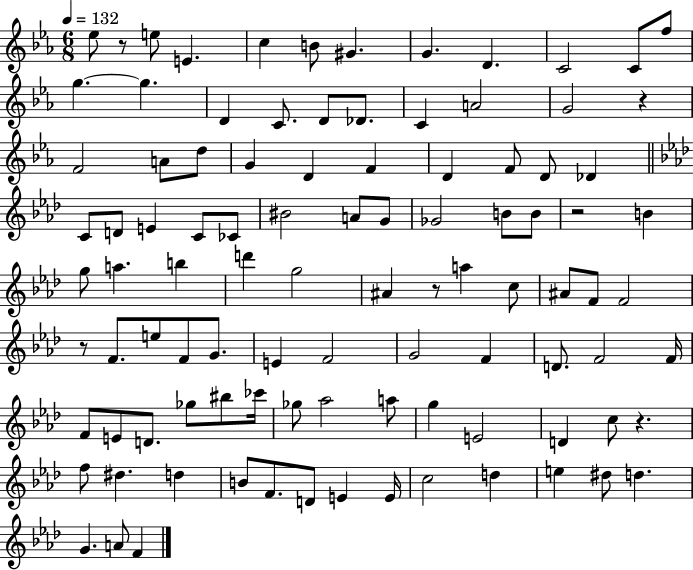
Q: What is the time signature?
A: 6/8